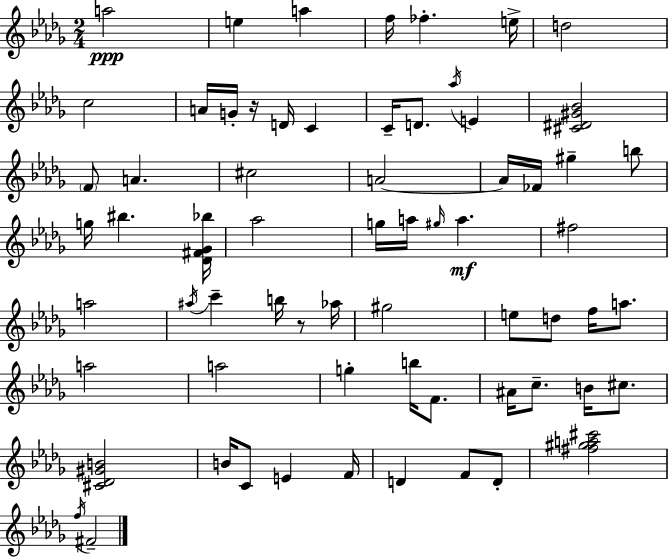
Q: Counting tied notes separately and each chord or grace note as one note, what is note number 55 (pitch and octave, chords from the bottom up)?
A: B4